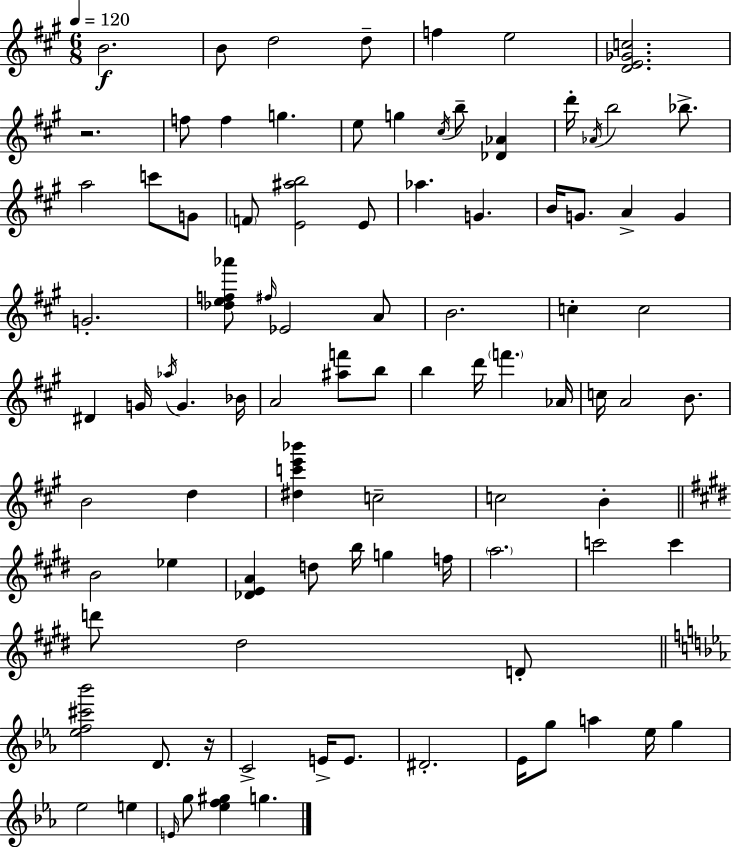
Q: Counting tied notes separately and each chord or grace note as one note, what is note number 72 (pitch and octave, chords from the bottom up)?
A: D#5